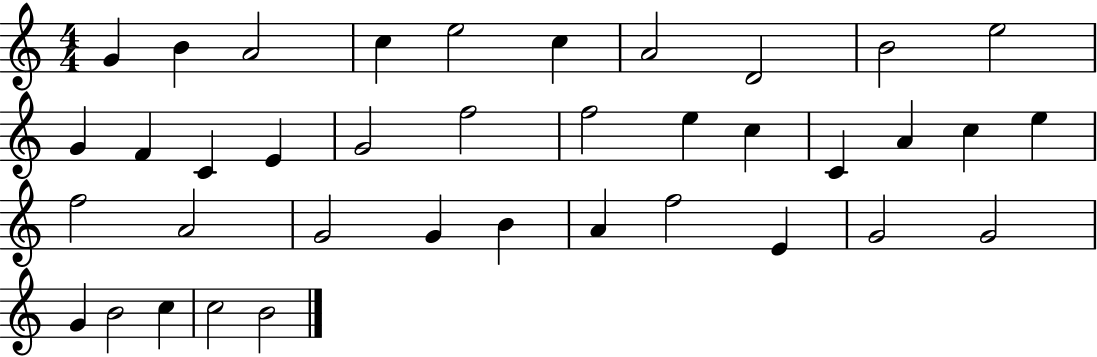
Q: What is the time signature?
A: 4/4